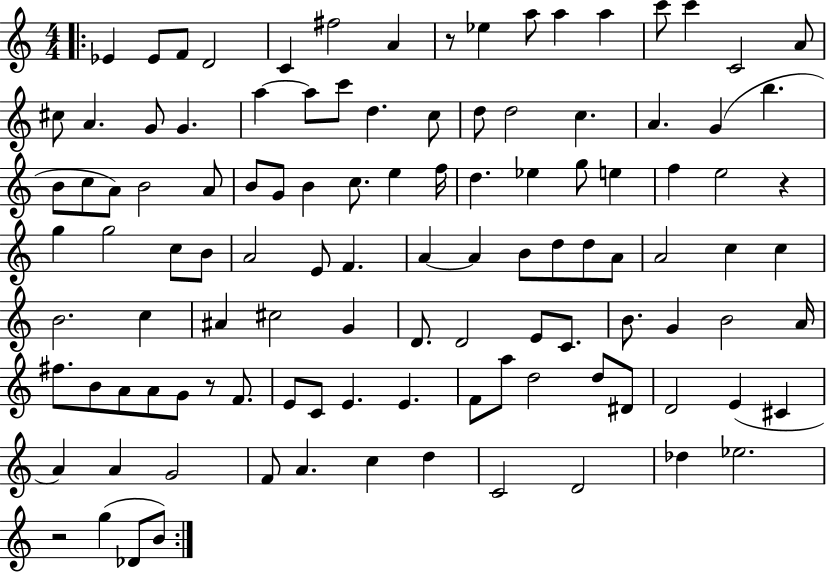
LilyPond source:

{
  \clef treble
  \numericTimeSignature
  \time 4/4
  \key c \major
  \repeat volta 2 { \bar ".|:" ees'4 ees'8 f'8 d'2 | c'4 fis''2 a'4 | r8 ees''4 a''8 a''4 a''4 | c'''8 c'''4 c'2 a'8 | \break cis''8 a'4. g'8 g'4. | a''4~ a''8 c'''8 d''4. c''8 | d''8 d''2 c''4. | a'4. g'4( b''4. | \break b'8 c''8 a'8) b'2 a'8 | b'8 g'8 b'4 c''8. e''4 f''16 | d''4. ees''4 g''8 e''4 | f''4 e''2 r4 | \break g''4 g''2 c''8 b'8 | a'2 e'8 f'4. | a'4~ a'4 b'8 d''8 d''8 a'8 | a'2 c''4 c''4 | \break b'2. c''4 | ais'4 cis''2 g'4 | d'8. d'2 e'8 c'8. | b'8. g'4 b'2 a'16 | \break fis''8. b'8 a'8 a'8 g'8 r8 f'8. | e'8 c'8 e'4. e'4. | f'8 a''8 d''2 d''8 dis'8 | d'2 e'4( cis'4 | \break a'4) a'4 g'2 | f'8 a'4. c''4 d''4 | c'2 d'2 | des''4 ees''2. | \break r2 g''4( des'8 b'8) | }
}